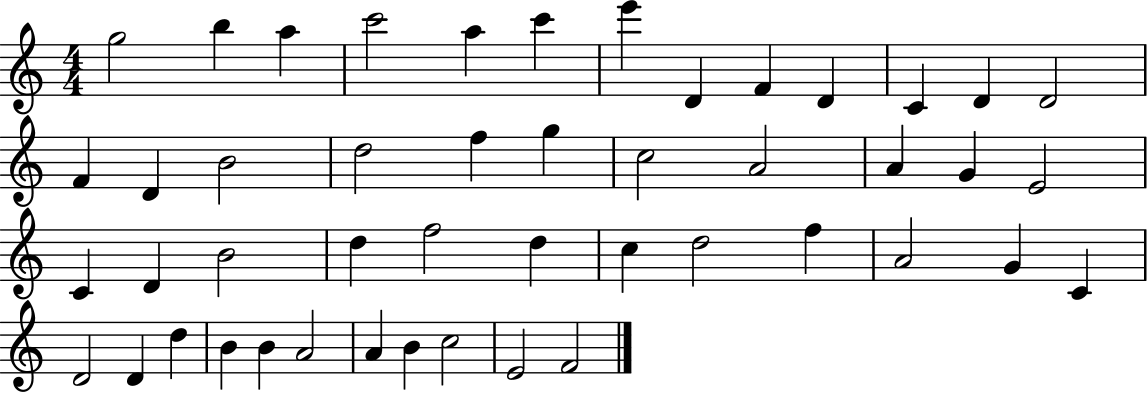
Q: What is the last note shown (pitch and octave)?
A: F4